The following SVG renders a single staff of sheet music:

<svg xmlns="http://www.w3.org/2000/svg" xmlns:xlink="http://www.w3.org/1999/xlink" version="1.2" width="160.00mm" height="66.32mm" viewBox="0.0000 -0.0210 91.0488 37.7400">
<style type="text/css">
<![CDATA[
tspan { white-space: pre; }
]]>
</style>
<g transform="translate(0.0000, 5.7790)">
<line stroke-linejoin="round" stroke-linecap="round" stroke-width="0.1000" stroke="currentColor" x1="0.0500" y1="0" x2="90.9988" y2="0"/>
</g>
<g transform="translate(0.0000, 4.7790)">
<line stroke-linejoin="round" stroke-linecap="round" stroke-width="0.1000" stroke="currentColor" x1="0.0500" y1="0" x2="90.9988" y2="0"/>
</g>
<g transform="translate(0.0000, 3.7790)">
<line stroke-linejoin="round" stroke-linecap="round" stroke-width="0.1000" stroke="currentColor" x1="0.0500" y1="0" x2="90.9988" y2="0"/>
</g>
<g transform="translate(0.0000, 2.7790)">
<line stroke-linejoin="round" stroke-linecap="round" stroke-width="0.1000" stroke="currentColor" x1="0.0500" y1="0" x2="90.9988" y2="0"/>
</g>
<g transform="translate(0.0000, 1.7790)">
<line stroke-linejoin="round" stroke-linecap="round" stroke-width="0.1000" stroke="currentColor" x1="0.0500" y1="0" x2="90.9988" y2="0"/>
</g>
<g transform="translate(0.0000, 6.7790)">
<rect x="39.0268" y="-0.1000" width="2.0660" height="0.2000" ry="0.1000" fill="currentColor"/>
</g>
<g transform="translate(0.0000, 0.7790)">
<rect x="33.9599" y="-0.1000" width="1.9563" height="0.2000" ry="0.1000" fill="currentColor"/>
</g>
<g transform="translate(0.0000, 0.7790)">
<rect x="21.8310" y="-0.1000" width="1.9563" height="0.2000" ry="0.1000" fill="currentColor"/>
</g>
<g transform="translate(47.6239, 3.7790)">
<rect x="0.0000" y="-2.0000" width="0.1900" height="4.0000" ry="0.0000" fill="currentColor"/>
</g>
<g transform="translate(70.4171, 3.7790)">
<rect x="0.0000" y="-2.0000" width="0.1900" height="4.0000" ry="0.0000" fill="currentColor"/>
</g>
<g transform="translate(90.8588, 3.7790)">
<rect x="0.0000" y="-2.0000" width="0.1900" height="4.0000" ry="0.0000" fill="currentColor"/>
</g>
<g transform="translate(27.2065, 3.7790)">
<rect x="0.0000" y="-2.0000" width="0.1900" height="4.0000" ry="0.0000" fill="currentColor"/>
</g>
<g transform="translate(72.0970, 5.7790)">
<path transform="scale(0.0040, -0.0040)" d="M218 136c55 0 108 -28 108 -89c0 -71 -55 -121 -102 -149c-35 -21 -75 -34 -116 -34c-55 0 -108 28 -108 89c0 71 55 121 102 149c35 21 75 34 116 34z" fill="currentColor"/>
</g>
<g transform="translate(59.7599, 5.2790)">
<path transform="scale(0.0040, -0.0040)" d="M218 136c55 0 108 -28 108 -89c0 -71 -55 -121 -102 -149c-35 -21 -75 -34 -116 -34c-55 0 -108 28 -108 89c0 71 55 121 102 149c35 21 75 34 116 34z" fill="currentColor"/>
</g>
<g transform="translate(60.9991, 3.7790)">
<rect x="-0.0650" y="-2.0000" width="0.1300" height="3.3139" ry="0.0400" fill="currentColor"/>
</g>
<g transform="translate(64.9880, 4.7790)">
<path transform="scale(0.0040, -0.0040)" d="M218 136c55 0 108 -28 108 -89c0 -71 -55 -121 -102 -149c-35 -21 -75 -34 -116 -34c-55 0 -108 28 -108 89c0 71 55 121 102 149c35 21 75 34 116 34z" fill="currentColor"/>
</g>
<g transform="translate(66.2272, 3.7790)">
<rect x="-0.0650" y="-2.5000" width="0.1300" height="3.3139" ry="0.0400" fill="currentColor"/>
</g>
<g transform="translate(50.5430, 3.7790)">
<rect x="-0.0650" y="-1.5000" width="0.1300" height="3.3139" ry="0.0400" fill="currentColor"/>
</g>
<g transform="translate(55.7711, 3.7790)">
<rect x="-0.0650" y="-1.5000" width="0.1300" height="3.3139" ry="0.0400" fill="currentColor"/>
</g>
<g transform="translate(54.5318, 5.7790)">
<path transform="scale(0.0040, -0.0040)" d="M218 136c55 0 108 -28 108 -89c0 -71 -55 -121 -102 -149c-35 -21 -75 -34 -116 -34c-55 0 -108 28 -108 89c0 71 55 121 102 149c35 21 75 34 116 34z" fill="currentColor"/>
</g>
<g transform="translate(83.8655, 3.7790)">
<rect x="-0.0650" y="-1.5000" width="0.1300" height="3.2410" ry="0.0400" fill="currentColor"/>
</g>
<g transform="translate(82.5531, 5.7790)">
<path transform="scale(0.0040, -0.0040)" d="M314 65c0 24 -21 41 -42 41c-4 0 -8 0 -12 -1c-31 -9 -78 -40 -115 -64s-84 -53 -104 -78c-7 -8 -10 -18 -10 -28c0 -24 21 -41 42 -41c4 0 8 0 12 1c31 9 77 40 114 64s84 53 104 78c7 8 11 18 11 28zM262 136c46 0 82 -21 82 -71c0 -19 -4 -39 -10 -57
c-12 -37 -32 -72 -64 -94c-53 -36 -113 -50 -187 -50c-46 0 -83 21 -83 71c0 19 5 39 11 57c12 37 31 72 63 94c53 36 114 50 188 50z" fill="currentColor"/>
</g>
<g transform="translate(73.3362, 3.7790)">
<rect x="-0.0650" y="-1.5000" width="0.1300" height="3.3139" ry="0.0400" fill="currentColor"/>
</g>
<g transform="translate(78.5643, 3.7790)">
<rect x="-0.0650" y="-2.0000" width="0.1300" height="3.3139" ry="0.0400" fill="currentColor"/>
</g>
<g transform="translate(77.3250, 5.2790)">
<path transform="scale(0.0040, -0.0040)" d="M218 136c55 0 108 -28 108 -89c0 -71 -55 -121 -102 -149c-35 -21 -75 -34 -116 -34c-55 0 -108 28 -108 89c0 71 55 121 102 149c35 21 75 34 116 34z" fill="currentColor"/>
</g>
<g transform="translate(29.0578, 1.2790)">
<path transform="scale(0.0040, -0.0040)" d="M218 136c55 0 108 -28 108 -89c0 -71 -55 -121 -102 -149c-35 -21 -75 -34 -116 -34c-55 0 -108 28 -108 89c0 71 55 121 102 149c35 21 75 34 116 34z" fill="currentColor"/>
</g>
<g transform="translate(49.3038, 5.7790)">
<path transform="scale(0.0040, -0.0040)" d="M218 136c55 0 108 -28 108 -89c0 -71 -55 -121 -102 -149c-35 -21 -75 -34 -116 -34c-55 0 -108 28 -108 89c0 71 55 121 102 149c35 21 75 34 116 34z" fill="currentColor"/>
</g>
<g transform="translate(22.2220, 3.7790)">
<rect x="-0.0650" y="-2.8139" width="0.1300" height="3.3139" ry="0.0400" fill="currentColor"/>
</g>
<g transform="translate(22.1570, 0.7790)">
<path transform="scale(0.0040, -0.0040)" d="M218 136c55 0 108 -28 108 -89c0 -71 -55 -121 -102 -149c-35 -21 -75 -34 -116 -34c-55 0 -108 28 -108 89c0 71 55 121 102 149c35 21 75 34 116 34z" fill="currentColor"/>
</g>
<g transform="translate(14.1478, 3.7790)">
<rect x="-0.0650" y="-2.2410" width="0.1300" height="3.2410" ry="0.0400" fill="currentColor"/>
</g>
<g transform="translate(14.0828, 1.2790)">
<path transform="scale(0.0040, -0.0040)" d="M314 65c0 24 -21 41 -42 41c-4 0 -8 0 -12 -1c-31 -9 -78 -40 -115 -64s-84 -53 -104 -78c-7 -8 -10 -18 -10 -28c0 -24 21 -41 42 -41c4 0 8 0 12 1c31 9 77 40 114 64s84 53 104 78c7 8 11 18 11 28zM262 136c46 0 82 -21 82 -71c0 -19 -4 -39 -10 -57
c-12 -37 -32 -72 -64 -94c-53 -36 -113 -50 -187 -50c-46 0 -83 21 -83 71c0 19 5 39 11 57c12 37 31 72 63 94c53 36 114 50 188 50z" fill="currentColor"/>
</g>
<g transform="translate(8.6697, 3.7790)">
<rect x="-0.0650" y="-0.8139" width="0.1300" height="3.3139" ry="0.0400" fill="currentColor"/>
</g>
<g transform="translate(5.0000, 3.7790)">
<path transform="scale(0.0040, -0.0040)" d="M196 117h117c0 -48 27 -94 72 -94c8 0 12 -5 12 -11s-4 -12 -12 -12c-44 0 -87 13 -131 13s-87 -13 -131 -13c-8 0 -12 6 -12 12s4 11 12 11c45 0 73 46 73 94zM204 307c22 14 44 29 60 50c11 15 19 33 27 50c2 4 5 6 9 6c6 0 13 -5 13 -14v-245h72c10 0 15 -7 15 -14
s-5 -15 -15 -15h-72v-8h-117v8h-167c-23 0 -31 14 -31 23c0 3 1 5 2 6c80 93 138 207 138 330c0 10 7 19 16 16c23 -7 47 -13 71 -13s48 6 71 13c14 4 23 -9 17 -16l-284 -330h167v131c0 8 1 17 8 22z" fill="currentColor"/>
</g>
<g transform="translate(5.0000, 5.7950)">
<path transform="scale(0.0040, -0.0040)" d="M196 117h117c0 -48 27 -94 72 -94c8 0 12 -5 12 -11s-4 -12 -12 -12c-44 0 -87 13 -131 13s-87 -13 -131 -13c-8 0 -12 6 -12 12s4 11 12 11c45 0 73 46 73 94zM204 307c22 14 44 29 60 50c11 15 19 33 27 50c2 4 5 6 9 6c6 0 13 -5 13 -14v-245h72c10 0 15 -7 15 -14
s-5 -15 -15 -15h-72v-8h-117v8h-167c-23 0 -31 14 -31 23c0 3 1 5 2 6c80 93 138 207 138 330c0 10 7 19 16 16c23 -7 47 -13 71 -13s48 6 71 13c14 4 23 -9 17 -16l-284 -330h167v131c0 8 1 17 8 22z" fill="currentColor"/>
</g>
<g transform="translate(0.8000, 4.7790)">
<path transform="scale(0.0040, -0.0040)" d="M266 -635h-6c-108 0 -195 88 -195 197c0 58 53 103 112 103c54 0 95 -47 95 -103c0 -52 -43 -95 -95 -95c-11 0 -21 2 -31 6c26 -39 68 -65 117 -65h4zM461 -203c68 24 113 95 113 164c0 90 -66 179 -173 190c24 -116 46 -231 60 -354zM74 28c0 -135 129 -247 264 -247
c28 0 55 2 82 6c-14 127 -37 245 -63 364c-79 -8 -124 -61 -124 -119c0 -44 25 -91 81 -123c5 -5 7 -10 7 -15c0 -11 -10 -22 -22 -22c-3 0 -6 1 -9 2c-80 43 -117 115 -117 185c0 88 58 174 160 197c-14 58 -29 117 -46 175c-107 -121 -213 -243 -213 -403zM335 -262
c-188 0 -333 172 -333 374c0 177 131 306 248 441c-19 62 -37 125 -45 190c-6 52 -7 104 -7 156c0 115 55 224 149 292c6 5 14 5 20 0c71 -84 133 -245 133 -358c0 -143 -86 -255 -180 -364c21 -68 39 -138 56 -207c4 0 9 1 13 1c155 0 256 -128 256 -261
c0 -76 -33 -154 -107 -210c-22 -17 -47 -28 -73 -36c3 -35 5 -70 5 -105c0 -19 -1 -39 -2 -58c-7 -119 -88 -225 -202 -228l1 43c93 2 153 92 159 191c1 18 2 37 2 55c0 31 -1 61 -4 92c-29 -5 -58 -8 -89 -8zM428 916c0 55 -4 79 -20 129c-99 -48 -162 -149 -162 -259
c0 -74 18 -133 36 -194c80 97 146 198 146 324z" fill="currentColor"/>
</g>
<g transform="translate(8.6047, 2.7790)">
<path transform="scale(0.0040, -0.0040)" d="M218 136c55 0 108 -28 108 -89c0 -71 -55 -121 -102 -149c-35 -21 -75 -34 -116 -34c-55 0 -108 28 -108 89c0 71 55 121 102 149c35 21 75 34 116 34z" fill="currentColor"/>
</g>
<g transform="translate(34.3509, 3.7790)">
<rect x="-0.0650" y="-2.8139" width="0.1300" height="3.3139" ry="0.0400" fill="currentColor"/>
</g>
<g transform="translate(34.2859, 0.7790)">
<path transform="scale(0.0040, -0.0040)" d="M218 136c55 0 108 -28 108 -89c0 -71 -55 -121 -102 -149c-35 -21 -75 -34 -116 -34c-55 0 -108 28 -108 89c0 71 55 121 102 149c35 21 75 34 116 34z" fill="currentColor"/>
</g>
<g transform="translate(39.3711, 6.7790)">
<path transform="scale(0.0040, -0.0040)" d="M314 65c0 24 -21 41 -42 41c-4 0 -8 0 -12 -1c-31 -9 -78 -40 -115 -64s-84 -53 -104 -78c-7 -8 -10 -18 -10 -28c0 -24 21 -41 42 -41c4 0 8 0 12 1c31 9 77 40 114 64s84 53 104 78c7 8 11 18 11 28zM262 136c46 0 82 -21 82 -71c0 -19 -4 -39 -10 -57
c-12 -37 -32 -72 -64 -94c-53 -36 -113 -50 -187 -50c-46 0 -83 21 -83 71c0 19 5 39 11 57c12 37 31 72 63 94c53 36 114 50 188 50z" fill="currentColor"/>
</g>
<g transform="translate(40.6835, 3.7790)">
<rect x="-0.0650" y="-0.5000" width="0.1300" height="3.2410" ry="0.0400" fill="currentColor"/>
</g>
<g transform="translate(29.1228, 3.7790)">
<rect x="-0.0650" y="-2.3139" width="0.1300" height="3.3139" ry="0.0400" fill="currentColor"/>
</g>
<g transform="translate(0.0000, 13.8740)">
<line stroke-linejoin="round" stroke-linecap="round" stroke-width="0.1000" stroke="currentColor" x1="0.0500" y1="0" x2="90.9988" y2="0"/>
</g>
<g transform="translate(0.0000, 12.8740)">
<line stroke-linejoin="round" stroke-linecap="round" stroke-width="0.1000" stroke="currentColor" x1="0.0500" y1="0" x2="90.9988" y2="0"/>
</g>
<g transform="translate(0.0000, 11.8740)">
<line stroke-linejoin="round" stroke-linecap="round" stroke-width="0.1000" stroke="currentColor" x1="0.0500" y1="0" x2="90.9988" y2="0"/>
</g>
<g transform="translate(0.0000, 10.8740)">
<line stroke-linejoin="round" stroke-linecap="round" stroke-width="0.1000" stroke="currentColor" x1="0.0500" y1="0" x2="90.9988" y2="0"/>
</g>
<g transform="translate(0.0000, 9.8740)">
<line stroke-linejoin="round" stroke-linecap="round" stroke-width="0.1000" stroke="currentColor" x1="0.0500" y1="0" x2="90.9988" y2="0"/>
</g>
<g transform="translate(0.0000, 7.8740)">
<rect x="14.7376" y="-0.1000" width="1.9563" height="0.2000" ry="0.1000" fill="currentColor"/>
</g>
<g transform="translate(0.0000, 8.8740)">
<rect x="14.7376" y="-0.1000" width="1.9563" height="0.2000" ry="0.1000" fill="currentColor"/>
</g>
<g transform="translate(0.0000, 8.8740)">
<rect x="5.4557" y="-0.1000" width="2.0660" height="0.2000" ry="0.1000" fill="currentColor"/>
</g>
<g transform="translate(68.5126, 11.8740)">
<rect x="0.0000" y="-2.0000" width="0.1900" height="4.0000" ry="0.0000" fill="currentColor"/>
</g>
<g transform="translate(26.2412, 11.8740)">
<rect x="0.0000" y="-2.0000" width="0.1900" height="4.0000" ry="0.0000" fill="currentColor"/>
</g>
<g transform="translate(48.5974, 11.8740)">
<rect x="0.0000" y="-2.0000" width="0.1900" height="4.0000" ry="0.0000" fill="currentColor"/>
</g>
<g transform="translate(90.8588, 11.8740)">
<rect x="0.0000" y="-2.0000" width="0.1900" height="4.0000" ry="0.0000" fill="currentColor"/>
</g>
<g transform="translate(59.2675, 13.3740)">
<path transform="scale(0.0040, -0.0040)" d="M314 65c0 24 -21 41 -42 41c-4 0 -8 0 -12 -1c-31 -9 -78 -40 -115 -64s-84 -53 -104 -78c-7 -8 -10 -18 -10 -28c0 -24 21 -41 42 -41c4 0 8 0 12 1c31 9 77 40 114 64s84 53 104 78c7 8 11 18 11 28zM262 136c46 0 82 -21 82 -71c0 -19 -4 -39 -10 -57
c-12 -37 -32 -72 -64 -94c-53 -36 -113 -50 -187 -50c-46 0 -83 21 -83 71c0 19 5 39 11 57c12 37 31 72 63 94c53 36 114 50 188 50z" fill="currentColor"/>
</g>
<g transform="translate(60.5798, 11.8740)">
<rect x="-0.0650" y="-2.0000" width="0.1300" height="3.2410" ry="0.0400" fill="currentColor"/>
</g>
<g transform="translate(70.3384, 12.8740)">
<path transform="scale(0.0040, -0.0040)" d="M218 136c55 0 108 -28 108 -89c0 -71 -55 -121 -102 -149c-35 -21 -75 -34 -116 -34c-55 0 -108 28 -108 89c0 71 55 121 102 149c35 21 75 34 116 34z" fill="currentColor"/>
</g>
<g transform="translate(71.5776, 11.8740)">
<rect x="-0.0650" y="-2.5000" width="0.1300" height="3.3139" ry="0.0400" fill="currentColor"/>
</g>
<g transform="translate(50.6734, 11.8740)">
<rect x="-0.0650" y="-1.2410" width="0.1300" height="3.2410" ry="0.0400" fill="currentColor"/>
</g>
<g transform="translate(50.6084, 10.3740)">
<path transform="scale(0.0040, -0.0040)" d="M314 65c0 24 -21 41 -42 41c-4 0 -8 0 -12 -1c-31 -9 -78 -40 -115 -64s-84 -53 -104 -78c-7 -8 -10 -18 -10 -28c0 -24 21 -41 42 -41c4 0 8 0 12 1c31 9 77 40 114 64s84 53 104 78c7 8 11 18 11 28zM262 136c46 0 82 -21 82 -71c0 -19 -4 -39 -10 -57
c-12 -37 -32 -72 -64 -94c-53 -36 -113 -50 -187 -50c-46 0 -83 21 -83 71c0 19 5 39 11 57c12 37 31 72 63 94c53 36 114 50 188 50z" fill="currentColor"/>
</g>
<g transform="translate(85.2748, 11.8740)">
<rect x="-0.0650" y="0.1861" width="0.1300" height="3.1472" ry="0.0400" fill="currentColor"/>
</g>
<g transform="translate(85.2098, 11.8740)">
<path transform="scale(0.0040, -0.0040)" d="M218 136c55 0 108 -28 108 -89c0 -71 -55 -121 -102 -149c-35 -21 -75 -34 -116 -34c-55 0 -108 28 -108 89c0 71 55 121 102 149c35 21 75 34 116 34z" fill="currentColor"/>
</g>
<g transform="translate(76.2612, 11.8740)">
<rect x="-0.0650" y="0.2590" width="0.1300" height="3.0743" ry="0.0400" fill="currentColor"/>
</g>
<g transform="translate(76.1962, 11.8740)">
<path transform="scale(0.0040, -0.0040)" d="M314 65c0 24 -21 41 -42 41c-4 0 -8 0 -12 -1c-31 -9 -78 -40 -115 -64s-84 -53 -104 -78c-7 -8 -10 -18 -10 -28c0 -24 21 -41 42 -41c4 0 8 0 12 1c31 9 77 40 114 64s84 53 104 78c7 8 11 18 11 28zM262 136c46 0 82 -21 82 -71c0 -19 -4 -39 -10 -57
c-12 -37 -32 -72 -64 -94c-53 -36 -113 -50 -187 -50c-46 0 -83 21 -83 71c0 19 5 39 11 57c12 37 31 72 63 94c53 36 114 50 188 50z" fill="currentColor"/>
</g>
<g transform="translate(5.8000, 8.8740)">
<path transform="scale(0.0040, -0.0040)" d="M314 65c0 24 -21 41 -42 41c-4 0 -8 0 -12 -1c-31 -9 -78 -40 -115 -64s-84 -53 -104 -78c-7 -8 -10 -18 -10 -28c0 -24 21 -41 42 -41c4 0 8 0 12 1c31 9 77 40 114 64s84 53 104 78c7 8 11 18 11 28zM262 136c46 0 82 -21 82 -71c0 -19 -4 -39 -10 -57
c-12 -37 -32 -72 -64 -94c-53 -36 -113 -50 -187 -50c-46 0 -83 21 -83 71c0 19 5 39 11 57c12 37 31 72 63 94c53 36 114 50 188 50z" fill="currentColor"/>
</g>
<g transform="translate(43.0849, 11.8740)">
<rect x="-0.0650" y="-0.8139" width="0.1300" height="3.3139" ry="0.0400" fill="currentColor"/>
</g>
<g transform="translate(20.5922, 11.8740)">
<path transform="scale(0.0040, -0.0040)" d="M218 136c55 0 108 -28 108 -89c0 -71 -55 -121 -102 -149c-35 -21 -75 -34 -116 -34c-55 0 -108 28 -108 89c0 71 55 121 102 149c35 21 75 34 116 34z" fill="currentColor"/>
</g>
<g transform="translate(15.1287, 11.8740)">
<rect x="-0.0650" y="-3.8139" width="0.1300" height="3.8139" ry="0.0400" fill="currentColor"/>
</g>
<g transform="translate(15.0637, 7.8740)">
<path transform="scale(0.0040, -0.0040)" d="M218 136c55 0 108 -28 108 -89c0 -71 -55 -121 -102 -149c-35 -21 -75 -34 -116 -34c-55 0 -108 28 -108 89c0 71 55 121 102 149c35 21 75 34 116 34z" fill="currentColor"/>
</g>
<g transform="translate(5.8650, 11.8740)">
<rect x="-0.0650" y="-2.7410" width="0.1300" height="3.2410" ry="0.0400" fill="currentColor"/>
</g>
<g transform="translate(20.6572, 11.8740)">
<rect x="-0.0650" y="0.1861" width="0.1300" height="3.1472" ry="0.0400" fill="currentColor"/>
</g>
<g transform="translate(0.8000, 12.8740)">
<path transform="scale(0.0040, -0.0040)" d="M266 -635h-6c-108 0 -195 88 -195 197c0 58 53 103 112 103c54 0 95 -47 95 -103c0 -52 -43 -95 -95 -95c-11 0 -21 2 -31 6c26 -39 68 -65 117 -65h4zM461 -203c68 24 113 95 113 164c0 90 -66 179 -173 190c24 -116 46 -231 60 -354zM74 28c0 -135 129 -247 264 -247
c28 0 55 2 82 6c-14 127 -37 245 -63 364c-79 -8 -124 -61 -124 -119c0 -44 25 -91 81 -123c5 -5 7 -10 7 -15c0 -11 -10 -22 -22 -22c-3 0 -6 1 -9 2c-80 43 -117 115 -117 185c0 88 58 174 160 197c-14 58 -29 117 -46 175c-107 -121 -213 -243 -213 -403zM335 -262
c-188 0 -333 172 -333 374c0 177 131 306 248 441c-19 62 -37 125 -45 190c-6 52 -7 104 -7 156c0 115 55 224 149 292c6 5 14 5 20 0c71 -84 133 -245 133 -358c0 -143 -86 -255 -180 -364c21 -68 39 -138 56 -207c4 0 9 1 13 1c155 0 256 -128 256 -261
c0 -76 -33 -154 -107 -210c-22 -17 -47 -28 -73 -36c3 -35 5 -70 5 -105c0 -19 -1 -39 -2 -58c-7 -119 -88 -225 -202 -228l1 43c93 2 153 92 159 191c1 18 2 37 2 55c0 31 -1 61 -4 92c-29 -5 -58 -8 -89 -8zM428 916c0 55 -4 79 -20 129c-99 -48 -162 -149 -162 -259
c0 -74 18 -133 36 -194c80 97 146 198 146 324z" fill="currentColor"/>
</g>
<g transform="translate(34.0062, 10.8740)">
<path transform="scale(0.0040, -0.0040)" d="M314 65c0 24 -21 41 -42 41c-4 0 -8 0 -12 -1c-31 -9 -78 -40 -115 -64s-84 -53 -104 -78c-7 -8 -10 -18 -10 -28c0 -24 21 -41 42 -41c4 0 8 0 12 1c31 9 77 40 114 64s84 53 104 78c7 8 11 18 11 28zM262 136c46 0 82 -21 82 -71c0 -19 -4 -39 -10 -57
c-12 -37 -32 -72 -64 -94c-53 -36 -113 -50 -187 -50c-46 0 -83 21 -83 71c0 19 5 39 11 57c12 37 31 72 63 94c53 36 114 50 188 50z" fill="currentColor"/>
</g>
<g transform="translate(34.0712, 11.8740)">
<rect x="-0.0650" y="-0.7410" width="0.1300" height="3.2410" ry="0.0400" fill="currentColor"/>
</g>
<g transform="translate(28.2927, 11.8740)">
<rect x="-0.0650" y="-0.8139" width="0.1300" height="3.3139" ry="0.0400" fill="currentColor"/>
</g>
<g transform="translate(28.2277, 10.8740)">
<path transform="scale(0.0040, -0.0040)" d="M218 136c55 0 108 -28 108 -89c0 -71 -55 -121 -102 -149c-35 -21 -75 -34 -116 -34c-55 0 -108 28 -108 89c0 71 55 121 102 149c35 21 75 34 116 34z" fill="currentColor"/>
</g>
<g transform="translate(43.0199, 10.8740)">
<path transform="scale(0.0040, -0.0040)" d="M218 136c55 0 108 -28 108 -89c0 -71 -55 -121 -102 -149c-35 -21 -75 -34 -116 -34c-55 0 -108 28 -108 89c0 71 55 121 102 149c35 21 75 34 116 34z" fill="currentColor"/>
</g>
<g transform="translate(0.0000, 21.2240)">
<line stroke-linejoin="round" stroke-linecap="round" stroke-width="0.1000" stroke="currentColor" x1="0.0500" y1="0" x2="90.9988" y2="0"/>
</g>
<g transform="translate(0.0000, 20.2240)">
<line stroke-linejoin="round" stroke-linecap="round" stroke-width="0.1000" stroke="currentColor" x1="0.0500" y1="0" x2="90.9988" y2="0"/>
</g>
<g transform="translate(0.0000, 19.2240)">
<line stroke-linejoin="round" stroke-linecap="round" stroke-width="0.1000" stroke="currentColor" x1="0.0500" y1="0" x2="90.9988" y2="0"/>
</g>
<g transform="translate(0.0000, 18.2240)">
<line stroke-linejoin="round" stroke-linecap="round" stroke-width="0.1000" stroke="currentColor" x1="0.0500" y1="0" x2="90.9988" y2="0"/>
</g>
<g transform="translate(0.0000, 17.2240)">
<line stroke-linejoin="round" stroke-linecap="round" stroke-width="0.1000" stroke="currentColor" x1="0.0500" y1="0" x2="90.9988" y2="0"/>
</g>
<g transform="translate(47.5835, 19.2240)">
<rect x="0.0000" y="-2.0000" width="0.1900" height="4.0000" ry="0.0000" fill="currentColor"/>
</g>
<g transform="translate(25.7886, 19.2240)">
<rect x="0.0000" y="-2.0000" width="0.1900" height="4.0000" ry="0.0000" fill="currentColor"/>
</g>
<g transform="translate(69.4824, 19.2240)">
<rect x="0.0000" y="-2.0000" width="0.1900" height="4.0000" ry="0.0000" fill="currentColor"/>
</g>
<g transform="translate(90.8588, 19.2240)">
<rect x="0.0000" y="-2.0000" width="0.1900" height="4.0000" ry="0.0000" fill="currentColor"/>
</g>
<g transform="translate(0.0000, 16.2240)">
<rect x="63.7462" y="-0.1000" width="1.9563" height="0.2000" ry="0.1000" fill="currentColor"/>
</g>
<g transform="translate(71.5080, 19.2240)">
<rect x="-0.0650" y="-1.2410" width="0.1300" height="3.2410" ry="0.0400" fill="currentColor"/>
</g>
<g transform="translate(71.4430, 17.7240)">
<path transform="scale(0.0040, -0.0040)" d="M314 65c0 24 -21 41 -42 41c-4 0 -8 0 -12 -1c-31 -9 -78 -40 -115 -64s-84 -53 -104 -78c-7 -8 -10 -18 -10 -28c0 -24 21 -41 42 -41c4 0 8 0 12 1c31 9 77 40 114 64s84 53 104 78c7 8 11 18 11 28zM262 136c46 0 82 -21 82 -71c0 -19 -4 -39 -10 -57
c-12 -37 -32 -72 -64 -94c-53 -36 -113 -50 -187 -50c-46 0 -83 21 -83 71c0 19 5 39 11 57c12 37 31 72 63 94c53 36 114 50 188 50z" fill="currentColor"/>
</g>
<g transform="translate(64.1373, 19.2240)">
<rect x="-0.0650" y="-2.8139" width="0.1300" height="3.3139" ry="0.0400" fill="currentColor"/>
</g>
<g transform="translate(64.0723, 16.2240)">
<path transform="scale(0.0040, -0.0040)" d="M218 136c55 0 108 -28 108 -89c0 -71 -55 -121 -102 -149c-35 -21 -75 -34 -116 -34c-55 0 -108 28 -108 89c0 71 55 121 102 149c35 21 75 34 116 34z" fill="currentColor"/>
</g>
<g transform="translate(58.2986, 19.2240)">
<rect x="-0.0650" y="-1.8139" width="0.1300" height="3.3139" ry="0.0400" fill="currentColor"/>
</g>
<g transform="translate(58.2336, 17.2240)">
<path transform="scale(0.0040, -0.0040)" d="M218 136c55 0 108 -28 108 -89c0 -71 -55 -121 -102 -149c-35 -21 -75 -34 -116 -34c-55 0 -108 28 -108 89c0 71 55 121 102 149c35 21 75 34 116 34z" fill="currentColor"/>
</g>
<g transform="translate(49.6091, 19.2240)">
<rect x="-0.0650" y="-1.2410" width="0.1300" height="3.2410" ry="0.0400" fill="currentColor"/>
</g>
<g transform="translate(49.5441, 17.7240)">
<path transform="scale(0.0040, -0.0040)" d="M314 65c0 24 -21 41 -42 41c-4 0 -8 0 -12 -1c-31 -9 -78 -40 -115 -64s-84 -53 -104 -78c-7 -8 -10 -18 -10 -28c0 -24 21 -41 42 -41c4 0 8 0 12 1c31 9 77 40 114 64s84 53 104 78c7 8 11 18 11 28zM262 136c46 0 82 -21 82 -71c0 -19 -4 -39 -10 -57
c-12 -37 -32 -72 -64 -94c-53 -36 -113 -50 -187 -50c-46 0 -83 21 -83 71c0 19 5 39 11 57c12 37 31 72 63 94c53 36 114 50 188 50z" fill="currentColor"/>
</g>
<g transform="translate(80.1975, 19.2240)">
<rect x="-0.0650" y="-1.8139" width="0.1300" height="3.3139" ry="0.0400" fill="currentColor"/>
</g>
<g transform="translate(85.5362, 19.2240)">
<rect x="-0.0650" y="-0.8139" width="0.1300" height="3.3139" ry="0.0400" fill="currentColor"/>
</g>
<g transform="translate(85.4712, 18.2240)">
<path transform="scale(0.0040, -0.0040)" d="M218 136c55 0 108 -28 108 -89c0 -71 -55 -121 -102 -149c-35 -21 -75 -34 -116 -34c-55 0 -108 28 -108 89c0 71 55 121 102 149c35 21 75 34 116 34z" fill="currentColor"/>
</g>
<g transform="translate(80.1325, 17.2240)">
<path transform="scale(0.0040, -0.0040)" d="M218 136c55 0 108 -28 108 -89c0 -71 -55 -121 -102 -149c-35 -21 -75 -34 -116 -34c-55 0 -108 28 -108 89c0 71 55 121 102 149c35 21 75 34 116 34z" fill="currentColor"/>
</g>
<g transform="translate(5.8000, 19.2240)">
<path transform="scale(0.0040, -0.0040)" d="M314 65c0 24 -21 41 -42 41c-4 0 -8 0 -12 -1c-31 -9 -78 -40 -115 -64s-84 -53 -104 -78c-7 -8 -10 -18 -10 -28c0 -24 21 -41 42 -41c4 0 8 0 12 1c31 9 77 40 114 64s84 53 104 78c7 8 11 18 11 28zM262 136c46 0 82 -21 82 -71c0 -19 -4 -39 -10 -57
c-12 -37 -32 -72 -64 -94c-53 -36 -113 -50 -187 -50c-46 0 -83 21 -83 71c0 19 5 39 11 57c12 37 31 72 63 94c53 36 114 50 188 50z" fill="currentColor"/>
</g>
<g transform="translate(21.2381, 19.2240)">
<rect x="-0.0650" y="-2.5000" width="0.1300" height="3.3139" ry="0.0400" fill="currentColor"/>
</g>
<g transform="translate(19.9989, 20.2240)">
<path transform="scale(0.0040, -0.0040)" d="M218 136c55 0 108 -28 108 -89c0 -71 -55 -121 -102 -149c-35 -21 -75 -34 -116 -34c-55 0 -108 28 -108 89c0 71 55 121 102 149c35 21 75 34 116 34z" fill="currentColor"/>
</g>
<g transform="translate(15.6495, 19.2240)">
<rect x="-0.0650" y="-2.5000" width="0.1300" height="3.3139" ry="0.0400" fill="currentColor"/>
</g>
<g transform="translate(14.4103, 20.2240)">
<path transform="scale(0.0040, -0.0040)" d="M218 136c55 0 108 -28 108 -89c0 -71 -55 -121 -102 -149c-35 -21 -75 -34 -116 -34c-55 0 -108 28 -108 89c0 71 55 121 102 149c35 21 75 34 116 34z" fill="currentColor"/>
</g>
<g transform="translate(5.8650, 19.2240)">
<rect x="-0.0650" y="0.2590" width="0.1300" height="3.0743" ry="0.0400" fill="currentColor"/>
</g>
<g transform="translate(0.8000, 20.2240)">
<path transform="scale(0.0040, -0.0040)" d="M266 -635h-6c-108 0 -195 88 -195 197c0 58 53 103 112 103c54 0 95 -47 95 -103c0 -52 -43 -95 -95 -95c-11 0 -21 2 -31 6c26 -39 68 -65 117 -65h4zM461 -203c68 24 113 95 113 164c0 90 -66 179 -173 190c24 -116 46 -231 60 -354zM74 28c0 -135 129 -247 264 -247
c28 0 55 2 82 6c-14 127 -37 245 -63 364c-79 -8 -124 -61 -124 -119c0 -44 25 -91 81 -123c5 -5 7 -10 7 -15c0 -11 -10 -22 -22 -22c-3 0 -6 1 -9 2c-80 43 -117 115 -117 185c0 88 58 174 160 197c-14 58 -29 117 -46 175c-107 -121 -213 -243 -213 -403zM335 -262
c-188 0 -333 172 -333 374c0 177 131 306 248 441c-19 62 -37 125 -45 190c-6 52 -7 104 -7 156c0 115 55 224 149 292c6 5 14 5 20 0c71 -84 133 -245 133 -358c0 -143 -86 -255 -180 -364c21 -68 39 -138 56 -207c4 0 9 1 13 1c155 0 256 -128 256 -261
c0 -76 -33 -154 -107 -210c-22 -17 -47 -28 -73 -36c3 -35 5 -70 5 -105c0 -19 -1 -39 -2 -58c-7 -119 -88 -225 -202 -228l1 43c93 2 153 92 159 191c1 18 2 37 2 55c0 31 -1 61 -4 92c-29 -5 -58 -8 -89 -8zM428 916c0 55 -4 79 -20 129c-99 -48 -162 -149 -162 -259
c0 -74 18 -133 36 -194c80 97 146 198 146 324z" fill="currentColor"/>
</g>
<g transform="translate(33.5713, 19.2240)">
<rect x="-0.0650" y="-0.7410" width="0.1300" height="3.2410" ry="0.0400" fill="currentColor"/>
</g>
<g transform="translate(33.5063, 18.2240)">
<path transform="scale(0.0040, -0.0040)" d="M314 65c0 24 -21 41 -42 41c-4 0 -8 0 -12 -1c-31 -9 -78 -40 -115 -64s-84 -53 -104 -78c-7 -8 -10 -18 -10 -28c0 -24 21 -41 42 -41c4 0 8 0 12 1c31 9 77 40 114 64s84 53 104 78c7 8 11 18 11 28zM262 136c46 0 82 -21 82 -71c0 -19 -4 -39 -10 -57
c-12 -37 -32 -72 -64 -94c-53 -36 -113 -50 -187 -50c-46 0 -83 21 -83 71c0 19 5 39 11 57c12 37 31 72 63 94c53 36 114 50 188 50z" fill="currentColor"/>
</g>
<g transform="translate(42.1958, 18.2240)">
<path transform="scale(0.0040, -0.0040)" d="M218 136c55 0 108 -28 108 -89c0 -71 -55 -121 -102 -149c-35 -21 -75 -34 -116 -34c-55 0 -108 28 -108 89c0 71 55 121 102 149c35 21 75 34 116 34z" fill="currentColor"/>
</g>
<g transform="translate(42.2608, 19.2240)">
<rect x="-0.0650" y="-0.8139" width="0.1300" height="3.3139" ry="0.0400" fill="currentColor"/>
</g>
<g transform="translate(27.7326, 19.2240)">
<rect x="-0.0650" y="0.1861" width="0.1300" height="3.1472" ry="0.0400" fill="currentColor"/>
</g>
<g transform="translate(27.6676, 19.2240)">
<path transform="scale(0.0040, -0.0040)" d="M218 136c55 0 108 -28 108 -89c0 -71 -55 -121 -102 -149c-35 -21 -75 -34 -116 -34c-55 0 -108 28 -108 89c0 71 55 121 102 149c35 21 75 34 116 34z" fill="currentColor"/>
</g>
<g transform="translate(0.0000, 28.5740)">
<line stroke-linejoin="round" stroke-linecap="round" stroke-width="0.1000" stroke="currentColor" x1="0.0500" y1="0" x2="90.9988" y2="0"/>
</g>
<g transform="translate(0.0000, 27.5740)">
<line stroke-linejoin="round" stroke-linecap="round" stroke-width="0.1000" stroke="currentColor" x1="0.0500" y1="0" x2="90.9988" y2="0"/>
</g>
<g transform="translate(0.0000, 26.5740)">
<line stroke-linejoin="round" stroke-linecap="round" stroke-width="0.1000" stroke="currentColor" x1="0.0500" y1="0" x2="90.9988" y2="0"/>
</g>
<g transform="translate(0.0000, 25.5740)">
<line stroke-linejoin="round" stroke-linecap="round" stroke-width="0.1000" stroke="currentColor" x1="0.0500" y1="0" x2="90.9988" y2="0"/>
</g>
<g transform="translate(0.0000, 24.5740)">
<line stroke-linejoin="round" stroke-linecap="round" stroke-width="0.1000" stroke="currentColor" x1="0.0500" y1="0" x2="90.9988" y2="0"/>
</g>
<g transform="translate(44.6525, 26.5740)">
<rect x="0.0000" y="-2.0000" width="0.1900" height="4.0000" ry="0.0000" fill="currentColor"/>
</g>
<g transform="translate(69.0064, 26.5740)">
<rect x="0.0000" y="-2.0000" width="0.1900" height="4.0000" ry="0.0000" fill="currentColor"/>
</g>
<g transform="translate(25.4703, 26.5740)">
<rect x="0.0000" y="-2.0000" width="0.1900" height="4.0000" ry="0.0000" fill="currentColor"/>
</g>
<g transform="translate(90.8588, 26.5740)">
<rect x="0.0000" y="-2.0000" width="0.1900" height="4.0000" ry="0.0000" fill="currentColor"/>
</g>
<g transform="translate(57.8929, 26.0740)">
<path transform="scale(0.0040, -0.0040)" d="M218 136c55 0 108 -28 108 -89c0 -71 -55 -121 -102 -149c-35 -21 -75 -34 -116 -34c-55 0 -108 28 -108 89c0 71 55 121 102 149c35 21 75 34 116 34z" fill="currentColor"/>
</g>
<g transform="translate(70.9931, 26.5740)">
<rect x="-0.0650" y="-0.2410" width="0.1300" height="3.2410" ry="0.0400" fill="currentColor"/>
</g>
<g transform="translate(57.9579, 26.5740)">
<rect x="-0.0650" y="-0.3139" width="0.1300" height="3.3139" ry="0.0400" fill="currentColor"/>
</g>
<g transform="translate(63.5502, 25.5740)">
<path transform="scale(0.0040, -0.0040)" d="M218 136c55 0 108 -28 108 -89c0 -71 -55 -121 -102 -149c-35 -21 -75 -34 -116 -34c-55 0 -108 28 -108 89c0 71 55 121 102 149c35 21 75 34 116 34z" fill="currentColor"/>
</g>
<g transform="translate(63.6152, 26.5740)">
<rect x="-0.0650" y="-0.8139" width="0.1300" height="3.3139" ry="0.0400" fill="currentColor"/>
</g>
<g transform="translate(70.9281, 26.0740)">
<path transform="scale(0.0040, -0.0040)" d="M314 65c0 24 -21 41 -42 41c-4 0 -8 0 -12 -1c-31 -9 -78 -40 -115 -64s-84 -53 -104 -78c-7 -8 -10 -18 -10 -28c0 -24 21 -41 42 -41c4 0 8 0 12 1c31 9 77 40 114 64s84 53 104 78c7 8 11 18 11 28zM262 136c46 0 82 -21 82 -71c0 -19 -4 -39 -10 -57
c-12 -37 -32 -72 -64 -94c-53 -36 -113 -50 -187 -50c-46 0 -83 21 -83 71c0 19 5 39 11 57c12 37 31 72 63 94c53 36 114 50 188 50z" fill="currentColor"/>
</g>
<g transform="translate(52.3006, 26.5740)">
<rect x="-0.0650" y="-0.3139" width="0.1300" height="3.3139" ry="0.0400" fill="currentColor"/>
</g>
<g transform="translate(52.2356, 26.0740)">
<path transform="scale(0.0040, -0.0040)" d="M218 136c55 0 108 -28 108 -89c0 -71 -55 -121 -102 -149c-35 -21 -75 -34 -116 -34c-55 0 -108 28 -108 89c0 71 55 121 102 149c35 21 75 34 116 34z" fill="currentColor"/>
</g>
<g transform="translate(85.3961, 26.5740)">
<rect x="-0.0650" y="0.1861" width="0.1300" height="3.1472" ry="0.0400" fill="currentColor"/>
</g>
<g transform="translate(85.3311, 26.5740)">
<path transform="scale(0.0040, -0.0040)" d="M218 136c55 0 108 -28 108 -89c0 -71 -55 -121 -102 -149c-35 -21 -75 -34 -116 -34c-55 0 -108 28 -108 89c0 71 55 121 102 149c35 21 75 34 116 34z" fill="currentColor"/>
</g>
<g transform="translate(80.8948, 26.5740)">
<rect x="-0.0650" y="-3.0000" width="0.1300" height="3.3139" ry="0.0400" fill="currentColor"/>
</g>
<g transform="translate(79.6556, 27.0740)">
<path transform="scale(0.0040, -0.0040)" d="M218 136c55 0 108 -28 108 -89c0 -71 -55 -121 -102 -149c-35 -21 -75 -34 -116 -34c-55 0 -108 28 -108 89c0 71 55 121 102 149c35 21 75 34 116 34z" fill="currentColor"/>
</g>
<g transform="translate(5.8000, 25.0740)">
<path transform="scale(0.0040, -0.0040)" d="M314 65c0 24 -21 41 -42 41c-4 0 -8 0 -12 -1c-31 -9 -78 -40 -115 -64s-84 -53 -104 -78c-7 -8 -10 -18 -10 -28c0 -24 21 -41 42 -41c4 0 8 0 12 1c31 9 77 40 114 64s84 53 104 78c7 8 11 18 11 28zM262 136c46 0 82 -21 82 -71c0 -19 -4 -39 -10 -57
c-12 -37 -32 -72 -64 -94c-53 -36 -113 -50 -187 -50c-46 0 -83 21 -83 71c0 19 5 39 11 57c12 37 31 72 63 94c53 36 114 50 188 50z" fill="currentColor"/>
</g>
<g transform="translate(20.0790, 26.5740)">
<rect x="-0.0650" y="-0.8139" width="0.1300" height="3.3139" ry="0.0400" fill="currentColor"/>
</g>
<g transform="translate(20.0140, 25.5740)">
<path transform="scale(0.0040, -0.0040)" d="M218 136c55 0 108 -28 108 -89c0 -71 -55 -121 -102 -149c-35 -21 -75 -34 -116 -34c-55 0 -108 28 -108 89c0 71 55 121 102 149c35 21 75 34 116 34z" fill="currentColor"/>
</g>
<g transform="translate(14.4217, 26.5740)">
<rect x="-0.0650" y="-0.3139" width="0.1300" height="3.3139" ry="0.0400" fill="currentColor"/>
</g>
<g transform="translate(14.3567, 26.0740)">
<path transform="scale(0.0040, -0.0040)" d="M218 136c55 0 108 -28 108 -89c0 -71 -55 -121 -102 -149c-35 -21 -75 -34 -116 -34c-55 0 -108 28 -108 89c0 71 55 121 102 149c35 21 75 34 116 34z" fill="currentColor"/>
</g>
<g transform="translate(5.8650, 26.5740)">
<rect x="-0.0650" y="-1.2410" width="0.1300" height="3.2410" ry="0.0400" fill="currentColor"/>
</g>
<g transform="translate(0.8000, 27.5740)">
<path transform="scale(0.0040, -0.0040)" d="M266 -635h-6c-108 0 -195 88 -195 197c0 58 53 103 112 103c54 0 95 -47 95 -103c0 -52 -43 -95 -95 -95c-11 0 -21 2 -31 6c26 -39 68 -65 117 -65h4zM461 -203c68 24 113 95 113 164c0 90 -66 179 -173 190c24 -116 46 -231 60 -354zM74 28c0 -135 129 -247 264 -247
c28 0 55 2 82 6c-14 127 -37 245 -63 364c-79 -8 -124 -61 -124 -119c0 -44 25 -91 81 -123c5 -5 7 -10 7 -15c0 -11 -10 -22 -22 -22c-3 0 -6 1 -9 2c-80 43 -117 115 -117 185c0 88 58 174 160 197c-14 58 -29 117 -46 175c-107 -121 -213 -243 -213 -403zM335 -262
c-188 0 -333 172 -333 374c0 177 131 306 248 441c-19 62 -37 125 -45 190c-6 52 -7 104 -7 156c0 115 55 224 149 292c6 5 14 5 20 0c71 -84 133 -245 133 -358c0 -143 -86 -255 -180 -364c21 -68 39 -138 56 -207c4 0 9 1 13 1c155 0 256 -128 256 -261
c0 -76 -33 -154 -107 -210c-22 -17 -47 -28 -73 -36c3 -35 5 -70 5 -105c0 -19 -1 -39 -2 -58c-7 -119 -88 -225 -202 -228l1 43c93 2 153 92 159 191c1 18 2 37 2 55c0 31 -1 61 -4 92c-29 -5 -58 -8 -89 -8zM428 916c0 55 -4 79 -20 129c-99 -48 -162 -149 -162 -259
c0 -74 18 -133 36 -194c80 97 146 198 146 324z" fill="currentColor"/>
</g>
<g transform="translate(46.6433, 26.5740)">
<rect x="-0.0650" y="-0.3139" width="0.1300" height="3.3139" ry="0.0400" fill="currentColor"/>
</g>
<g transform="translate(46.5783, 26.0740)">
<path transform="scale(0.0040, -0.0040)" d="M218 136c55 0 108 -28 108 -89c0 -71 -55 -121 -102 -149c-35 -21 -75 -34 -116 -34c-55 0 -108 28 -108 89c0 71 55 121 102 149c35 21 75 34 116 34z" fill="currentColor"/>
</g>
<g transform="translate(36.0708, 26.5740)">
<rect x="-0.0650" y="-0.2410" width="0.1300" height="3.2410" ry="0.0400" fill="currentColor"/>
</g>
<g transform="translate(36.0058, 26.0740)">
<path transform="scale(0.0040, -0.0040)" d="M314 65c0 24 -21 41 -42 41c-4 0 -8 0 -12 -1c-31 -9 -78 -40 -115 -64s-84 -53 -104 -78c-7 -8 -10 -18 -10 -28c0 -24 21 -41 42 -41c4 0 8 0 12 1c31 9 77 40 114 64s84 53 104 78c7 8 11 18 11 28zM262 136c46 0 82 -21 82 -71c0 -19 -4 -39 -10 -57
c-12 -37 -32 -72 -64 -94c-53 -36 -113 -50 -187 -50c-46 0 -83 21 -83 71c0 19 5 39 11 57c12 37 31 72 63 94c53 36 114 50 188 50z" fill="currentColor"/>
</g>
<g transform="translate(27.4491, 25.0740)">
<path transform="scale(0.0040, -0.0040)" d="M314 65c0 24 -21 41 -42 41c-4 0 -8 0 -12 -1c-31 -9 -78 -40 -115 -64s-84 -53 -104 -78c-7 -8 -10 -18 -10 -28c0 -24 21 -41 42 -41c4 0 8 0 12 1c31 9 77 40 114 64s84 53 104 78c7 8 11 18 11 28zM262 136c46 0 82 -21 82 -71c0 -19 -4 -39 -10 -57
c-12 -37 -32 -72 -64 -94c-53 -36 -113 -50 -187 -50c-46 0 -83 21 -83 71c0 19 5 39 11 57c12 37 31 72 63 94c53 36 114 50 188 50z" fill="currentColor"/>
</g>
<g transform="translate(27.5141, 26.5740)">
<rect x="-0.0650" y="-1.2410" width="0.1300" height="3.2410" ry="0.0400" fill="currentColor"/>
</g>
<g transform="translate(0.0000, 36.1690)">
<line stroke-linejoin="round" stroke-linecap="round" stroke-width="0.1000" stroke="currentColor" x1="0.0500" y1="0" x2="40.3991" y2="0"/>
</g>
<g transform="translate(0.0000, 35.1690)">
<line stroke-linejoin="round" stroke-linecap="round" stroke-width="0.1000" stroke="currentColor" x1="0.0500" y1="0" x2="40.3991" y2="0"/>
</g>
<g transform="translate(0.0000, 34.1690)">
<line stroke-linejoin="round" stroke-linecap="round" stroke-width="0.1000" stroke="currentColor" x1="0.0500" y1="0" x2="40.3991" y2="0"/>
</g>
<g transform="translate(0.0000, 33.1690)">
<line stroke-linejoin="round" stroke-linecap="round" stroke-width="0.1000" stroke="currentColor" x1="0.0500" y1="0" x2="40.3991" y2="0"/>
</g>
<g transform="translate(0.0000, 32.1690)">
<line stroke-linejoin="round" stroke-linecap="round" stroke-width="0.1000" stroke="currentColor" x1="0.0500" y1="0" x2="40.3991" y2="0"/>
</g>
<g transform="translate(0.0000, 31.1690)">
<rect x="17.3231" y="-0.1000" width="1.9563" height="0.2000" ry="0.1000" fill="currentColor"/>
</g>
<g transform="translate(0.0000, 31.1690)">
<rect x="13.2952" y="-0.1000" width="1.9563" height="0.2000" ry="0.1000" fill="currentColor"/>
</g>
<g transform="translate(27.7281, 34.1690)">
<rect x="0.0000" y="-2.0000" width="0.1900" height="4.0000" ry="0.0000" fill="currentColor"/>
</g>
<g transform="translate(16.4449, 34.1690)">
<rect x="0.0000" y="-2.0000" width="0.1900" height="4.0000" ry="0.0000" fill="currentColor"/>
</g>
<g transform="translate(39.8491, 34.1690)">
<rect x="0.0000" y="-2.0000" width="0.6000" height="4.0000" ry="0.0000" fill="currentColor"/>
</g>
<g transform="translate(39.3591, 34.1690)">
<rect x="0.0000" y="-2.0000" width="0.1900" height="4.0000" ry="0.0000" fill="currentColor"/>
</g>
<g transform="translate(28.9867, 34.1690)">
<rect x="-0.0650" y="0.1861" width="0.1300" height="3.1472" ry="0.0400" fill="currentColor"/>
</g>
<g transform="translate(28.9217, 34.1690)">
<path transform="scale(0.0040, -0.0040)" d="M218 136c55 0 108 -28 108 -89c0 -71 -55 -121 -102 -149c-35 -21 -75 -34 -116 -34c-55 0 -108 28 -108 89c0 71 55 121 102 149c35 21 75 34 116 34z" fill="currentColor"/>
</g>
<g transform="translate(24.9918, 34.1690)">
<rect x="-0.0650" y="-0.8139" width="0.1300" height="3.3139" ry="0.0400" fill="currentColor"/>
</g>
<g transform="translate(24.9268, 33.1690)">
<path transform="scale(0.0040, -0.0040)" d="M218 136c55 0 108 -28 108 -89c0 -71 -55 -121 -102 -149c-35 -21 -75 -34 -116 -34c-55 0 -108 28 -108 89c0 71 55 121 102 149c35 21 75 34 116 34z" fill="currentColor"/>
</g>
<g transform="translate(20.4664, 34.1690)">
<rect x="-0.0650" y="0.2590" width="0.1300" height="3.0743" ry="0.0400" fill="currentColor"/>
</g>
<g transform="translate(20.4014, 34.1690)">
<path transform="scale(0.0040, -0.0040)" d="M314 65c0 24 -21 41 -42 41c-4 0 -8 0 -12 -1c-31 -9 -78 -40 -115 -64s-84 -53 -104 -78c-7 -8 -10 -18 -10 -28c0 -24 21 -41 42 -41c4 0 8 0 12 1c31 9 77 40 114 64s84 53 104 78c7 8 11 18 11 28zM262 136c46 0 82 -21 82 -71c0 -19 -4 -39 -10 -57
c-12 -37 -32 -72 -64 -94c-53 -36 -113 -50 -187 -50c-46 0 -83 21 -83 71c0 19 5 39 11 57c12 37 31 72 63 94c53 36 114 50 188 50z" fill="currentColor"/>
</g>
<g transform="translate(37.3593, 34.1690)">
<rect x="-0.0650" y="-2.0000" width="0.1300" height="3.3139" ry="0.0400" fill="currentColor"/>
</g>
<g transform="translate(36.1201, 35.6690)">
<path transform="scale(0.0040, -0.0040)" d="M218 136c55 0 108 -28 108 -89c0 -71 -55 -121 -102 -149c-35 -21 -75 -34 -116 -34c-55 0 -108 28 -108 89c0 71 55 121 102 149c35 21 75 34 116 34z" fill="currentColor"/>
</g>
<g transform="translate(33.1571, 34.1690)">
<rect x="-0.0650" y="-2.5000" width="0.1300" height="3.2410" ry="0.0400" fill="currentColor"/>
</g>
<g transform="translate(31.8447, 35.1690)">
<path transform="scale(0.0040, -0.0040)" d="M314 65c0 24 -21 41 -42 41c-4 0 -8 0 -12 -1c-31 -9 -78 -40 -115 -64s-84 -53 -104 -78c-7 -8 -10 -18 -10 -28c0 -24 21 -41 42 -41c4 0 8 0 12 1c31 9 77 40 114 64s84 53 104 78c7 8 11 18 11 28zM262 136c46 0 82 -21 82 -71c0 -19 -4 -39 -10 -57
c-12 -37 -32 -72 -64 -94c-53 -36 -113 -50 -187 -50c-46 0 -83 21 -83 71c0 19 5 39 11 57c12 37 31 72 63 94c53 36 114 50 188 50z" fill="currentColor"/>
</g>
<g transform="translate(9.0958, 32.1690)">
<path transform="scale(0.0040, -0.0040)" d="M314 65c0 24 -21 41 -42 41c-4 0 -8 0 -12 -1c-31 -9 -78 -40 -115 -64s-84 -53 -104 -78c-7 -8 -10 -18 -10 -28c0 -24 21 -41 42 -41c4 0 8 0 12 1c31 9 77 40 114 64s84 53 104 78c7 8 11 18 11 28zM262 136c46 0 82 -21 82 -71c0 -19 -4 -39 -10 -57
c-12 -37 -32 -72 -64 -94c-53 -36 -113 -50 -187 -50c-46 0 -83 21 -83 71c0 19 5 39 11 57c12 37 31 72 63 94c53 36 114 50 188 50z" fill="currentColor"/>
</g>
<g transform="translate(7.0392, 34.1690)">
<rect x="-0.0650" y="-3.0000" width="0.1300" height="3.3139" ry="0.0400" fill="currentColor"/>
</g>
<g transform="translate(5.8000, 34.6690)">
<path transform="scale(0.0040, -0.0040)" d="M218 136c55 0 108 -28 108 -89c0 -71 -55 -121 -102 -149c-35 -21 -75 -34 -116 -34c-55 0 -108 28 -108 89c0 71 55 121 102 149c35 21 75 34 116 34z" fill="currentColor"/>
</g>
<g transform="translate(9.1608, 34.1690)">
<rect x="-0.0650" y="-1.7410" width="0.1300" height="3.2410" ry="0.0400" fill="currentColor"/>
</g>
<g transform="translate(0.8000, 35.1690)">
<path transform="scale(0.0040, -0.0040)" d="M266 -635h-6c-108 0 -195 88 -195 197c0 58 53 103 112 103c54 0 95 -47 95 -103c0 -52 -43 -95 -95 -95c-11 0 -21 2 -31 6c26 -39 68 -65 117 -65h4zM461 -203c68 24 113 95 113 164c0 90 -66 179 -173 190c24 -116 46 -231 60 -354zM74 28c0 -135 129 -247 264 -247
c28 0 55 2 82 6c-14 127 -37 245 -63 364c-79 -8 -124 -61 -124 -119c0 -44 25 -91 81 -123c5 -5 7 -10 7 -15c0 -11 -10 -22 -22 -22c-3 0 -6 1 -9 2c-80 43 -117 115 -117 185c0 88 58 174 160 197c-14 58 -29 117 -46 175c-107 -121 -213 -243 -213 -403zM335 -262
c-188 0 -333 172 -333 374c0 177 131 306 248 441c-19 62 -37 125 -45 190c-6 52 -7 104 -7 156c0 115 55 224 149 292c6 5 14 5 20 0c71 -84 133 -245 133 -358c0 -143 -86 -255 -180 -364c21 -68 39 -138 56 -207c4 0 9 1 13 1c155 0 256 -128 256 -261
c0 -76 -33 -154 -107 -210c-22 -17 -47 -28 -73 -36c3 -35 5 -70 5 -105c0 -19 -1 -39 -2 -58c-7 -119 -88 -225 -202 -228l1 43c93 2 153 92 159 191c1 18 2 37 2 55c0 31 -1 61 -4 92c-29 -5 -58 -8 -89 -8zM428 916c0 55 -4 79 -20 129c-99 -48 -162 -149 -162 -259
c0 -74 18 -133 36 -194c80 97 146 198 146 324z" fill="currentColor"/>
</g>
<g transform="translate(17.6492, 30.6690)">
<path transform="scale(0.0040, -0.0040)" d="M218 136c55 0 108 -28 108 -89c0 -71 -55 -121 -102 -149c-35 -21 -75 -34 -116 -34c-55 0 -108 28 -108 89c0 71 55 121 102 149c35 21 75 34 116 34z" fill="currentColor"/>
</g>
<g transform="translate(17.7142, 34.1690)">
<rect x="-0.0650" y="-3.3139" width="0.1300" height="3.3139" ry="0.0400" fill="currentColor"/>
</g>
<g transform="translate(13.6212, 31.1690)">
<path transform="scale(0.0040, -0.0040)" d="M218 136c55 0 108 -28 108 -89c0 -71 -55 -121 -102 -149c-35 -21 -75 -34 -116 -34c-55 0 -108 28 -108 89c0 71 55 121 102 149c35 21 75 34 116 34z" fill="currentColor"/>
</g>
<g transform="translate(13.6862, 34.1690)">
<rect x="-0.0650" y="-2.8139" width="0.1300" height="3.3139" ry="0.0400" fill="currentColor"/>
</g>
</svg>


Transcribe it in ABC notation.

X:1
T:
M:4/4
L:1/8
K:C
d2 g4 a2 | g2 a2 C4 | E2 E2 F2 G2 | E2 F2 E4 |
a4 c'2 B2 | d2 d4 d2 | e4 F4 | G2 B4 B2 |
B4 G2 G2 | B2 d4 d2 | e4 f2 a2 | e4 f2 d2 |
e4 c2 d2 | e4 c4 | c2 c2 c2 d2 | c4 A2 B2 |
A2 f4 a2 | b2 B4 d2 | B2 G4 F2 |]